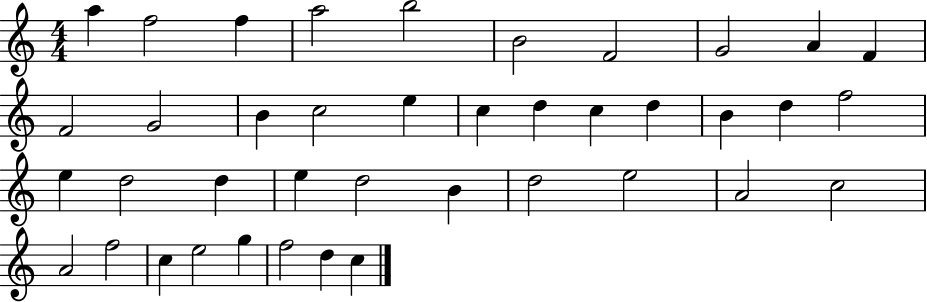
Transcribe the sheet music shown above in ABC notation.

X:1
T:
M:4/4
L:1/8
K:C
a2 f4 f2 | a4 b4 | B4 F4 | G4 A2 F2 |
F4 G4 | B2 c4 e2 | c2 d2 c2 d2 | B2 d2 f4 |
e2 d4 d2 | e2 d4 B2 | d4 e4 | A4 c4 |
A4 f4 | c2 e4 g2 | f4 d2 c2 |]